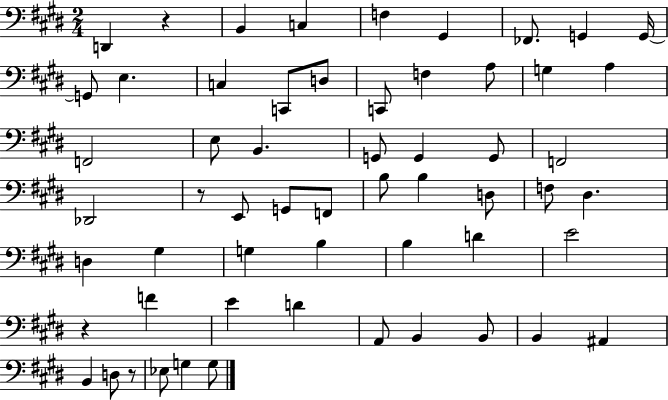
X:1
T:
M:2/4
L:1/8
K:E clef=bass
=D,,2 z2 | B,,2 =C,2 | =F,2 G,,2 | _F,,3/2 =G,,2 =G,,/2- |
=G,, E,3 | =C,2 =C,, =D, | =C,, =F,2 A, | =G,2 A,2 |
=F,,4 | E, B,,3 | =G,, =G,,2 =G,, | =F,,4 |
_D,,4 | z E,, =G,, =F,, | B, B,2 =D, | =F, D,3 |
=D,2 G,2 | =G,2 B,2 | B,2 =D2 | E4 |
z2 =F2 | E2 =D2 | A,, B,,2 B,, | B,,2 ^A,,2 |
B,,2 =D, z | _E, =G,2 =G, |]